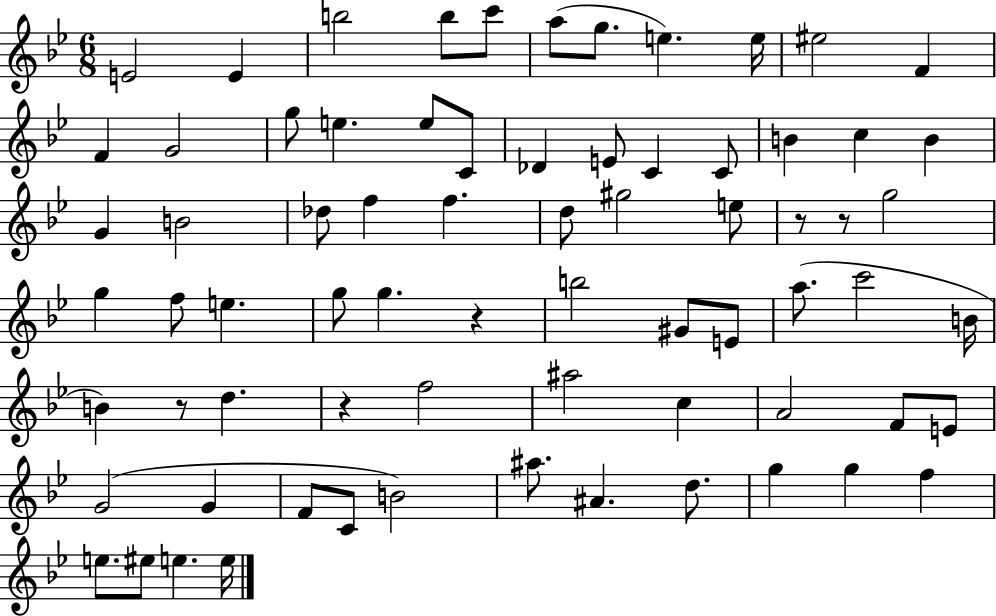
E4/h E4/q B5/h B5/e C6/e A5/e G5/e. E5/q. E5/s E#5/h F4/q F4/q G4/h G5/e E5/q. E5/e C4/e Db4/q E4/e C4/q C4/e B4/q C5/q B4/q G4/q B4/h Db5/e F5/q F5/q. D5/e G#5/h E5/e R/e R/e G5/h G5/q F5/e E5/q. G5/e G5/q. R/q B5/h G#4/e E4/e A5/e. C6/h B4/s B4/q R/e D5/q. R/q F5/h A#5/h C5/q A4/h F4/e E4/e G4/h G4/q F4/e C4/e B4/h A#5/e. A#4/q. D5/e. G5/q G5/q F5/q E5/e. E#5/e E5/q. E5/s